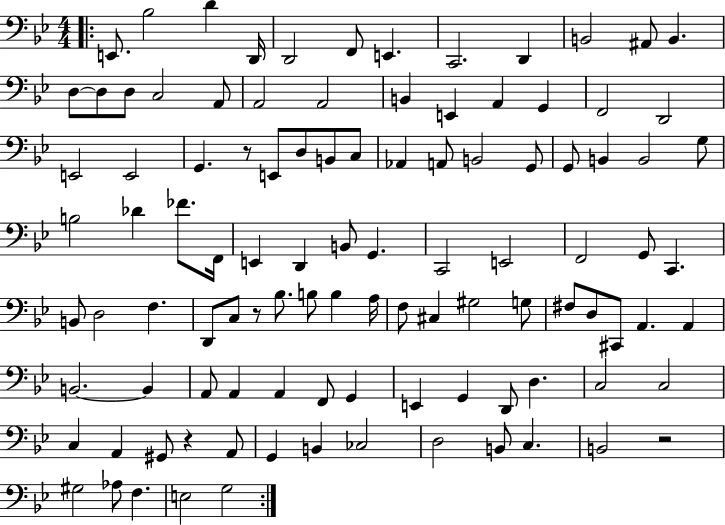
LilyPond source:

{
  \clef bass
  \numericTimeSignature
  \time 4/4
  \key bes \major
  \repeat volta 2 { \bar ".|:" e,8. bes2 d'4 d,16 | d,2 f,8 e,4. | c,2. d,4 | b,2 ais,8 b,4. | \break d8~ d8 d8 c2 a,8 | a,2 a,2 | b,4 e,4 a,4 g,4 | f,2 d,2 | \break e,2 e,2 | g,4. r8 e,8 d8 b,8 c8 | aes,4 a,8 b,2 g,8 | g,8 b,4 b,2 g8 | \break b2 des'4 fes'8. f,16 | e,4 d,4 b,8 g,4. | c,2 e,2 | f,2 g,8 c,4. | \break b,8 d2 f4. | d,8 c8 r8 bes8. b8 b4 a16 | f8 cis4 gis2 g8 | fis8 d8 cis,8 a,4. a,4 | \break b,2.~ b,4 | a,8 a,4 a,4 f,8 g,4 | e,4 g,4 d,8 d4. | c2 c2 | \break c4 a,4 gis,8 r4 a,8 | g,4 b,4 ces2 | d2 b,8 c4. | b,2 r2 | \break gis2 aes8 f4. | e2 g2 | }
}